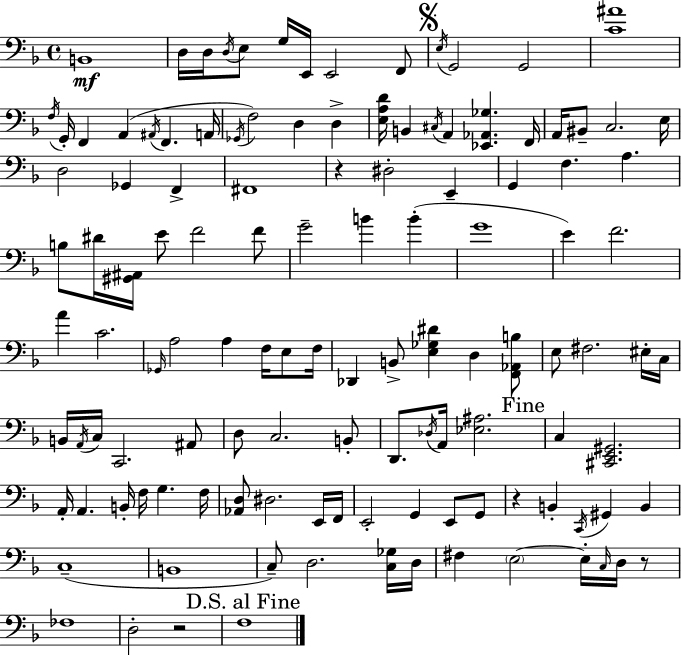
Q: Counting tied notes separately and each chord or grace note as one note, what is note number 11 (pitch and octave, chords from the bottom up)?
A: G2